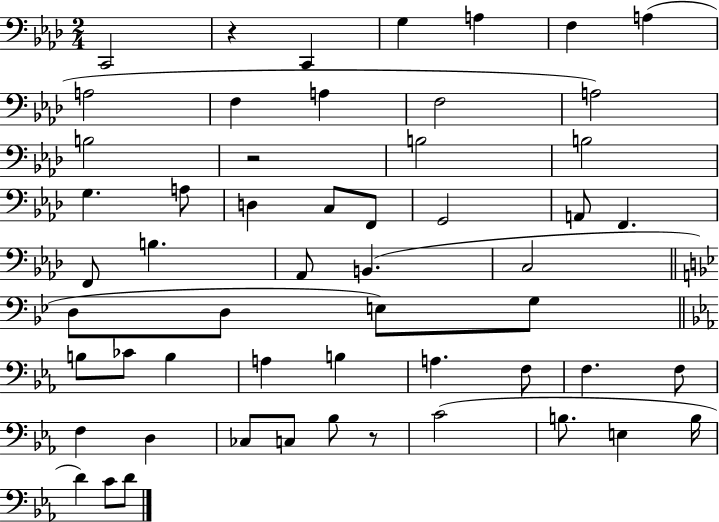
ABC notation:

X:1
T:
M:2/4
L:1/8
K:Ab clef=bass
C,,4 | z2 C,,2 | G,2 =A,2 | F,2 (=A,2 |
=A,4 | F,2 =A,2 | F,4 | =A,4) |
=B,4 | z4 | =B,4 | =B,4 |
G,3 =A, | =D,2 C, F,, | G,,4 | =A,, F,,3 |
F,, =B,3 | A,, (=B,,3 | C,4 ||
K:Bb clef=bass
D, D, =E,) G, ||
K:Cm clef=bass
=B, _C =B,2 | =A,2 =B,2 | =A,3 F, | F,3 F, |
F,2 D,2 | _C, =C, B, z | (C4 | =B,3/2 =E,2 =B,/2 |
D2) C D |]